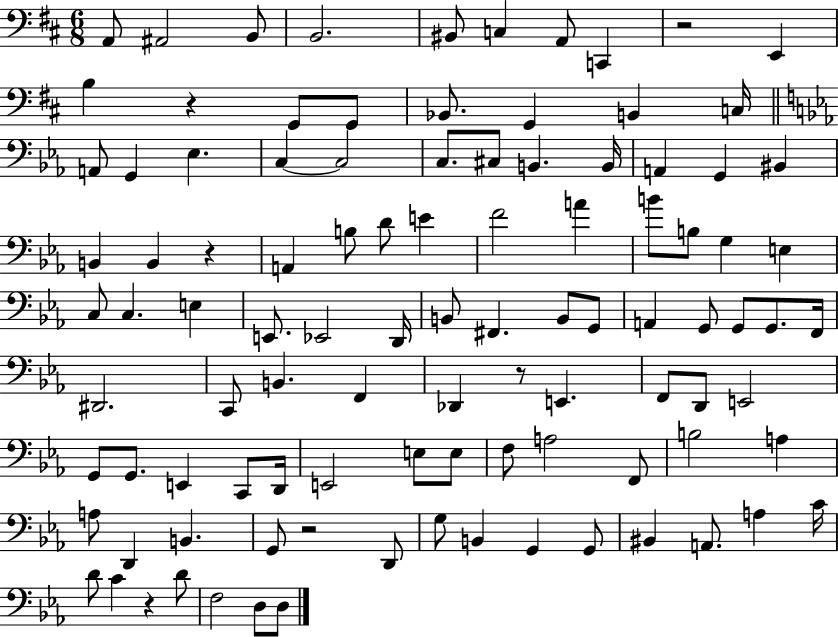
A2/e A#2/h B2/e B2/h. B#2/e C3/q A2/e C2/q R/h E2/q B3/q R/q G2/e G2/e Bb2/e. G2/q B2/q C3/s A2/e G2/q Eb3/q. C3/q C3/h C3/e. C#3/e B2/q. B2/s A2/q G2/q B#2/q B2/q B2/q R/q A2/q B3/e D4/e E4/q F4/h A4/q B4/e B3/e G3/q E3/q C3/e C3/q. E3/q E2/e. Eb2/h D2/s B2/e F#2/q. B2/e G2/e A2/q G2/e G2/e G2/e. F2/s D#2/h. C2/e B2/q. F2/q Db2/q R/e E2/q. F2/e D2/e E2/h G2/e G2/e. E2/q C2/e D2/s E2/h E3/e E3/e F3/e A3/h F2/e B3/h A3/q A3/e D2/q B2/q. G2/e R/h D2/e G3/e B2/q G2/q G2/e B#2/q A2/e. A3/q C4/s D4/e C4/q R/q D4/e F3/h D3/e D3/e